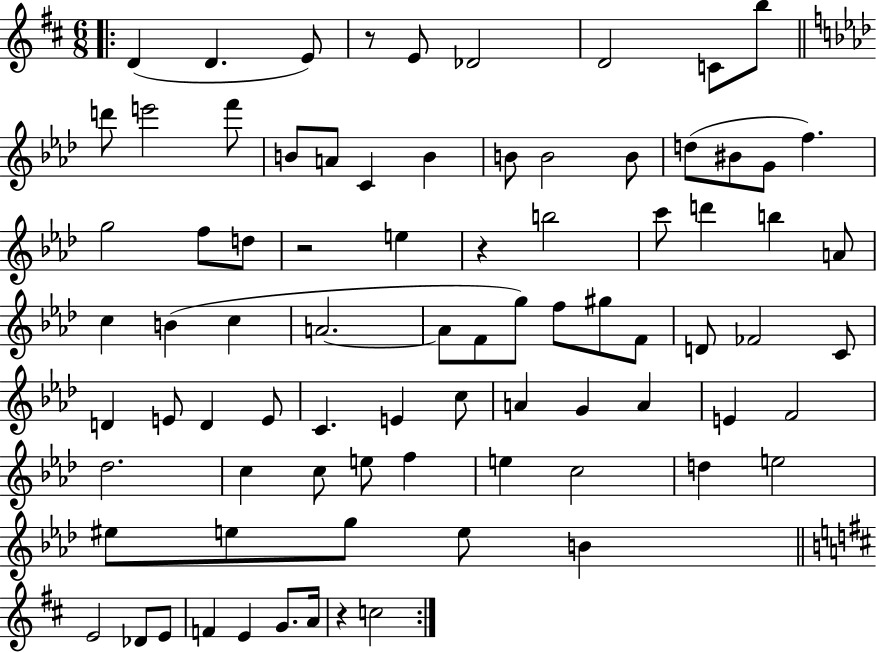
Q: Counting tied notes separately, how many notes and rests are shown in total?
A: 82